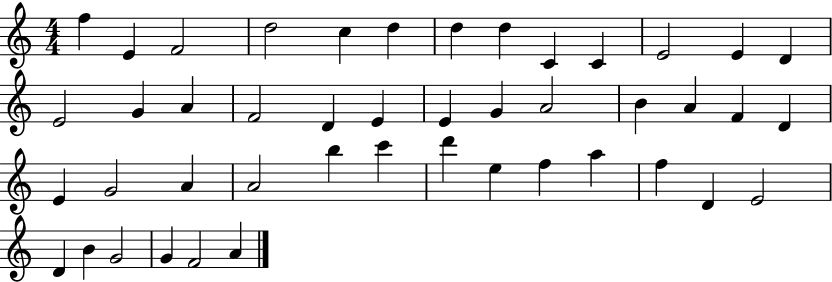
F5/q E4/q F4/h D5/h C5/q D5/q D5/q D5/q C4/q C4/q E4/h E4/q D4/q E4/h G4/q A4/q F4/h D4/q E4/q E4/q G4/q A4/h B4/q A4/q F4/q D4/q E4/q G4/h A4/q A4/h B5/q C6/q D6/q E5/q F5/q A5/q F5/q D4/q E4/h D4/q B4/q G4/h G4/q F4/h A4/q